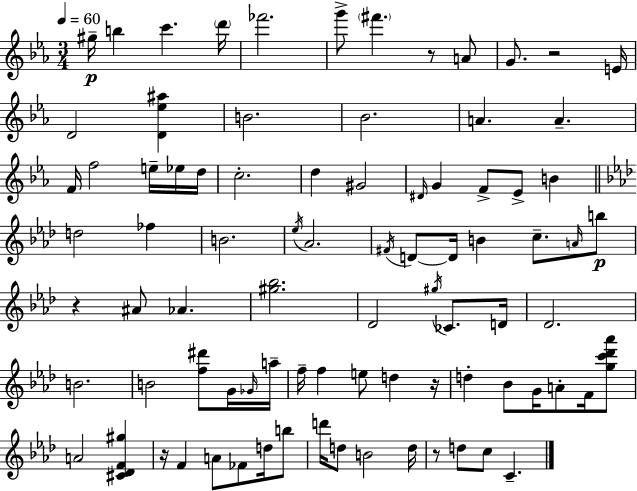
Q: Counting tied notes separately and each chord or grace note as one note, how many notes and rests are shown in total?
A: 85